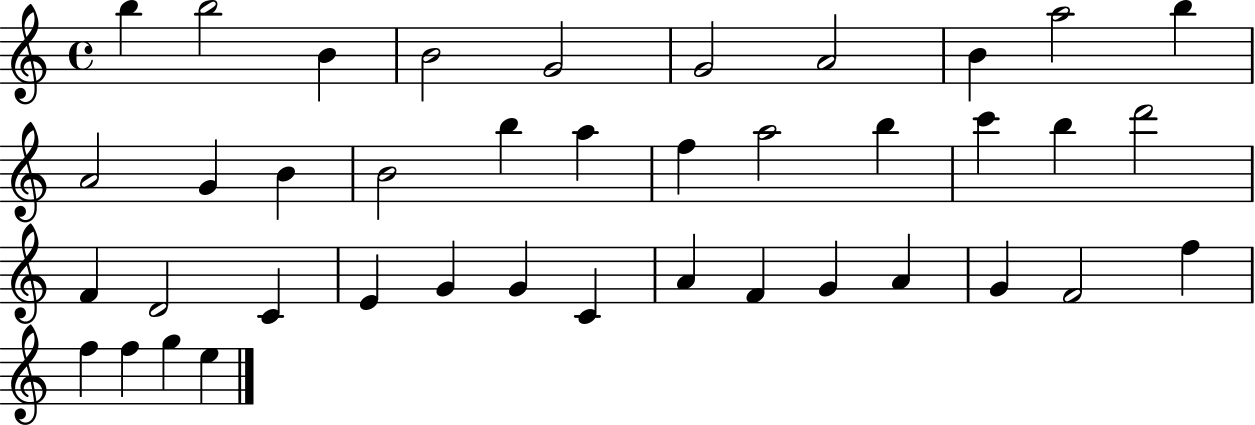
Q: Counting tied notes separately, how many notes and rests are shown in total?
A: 40